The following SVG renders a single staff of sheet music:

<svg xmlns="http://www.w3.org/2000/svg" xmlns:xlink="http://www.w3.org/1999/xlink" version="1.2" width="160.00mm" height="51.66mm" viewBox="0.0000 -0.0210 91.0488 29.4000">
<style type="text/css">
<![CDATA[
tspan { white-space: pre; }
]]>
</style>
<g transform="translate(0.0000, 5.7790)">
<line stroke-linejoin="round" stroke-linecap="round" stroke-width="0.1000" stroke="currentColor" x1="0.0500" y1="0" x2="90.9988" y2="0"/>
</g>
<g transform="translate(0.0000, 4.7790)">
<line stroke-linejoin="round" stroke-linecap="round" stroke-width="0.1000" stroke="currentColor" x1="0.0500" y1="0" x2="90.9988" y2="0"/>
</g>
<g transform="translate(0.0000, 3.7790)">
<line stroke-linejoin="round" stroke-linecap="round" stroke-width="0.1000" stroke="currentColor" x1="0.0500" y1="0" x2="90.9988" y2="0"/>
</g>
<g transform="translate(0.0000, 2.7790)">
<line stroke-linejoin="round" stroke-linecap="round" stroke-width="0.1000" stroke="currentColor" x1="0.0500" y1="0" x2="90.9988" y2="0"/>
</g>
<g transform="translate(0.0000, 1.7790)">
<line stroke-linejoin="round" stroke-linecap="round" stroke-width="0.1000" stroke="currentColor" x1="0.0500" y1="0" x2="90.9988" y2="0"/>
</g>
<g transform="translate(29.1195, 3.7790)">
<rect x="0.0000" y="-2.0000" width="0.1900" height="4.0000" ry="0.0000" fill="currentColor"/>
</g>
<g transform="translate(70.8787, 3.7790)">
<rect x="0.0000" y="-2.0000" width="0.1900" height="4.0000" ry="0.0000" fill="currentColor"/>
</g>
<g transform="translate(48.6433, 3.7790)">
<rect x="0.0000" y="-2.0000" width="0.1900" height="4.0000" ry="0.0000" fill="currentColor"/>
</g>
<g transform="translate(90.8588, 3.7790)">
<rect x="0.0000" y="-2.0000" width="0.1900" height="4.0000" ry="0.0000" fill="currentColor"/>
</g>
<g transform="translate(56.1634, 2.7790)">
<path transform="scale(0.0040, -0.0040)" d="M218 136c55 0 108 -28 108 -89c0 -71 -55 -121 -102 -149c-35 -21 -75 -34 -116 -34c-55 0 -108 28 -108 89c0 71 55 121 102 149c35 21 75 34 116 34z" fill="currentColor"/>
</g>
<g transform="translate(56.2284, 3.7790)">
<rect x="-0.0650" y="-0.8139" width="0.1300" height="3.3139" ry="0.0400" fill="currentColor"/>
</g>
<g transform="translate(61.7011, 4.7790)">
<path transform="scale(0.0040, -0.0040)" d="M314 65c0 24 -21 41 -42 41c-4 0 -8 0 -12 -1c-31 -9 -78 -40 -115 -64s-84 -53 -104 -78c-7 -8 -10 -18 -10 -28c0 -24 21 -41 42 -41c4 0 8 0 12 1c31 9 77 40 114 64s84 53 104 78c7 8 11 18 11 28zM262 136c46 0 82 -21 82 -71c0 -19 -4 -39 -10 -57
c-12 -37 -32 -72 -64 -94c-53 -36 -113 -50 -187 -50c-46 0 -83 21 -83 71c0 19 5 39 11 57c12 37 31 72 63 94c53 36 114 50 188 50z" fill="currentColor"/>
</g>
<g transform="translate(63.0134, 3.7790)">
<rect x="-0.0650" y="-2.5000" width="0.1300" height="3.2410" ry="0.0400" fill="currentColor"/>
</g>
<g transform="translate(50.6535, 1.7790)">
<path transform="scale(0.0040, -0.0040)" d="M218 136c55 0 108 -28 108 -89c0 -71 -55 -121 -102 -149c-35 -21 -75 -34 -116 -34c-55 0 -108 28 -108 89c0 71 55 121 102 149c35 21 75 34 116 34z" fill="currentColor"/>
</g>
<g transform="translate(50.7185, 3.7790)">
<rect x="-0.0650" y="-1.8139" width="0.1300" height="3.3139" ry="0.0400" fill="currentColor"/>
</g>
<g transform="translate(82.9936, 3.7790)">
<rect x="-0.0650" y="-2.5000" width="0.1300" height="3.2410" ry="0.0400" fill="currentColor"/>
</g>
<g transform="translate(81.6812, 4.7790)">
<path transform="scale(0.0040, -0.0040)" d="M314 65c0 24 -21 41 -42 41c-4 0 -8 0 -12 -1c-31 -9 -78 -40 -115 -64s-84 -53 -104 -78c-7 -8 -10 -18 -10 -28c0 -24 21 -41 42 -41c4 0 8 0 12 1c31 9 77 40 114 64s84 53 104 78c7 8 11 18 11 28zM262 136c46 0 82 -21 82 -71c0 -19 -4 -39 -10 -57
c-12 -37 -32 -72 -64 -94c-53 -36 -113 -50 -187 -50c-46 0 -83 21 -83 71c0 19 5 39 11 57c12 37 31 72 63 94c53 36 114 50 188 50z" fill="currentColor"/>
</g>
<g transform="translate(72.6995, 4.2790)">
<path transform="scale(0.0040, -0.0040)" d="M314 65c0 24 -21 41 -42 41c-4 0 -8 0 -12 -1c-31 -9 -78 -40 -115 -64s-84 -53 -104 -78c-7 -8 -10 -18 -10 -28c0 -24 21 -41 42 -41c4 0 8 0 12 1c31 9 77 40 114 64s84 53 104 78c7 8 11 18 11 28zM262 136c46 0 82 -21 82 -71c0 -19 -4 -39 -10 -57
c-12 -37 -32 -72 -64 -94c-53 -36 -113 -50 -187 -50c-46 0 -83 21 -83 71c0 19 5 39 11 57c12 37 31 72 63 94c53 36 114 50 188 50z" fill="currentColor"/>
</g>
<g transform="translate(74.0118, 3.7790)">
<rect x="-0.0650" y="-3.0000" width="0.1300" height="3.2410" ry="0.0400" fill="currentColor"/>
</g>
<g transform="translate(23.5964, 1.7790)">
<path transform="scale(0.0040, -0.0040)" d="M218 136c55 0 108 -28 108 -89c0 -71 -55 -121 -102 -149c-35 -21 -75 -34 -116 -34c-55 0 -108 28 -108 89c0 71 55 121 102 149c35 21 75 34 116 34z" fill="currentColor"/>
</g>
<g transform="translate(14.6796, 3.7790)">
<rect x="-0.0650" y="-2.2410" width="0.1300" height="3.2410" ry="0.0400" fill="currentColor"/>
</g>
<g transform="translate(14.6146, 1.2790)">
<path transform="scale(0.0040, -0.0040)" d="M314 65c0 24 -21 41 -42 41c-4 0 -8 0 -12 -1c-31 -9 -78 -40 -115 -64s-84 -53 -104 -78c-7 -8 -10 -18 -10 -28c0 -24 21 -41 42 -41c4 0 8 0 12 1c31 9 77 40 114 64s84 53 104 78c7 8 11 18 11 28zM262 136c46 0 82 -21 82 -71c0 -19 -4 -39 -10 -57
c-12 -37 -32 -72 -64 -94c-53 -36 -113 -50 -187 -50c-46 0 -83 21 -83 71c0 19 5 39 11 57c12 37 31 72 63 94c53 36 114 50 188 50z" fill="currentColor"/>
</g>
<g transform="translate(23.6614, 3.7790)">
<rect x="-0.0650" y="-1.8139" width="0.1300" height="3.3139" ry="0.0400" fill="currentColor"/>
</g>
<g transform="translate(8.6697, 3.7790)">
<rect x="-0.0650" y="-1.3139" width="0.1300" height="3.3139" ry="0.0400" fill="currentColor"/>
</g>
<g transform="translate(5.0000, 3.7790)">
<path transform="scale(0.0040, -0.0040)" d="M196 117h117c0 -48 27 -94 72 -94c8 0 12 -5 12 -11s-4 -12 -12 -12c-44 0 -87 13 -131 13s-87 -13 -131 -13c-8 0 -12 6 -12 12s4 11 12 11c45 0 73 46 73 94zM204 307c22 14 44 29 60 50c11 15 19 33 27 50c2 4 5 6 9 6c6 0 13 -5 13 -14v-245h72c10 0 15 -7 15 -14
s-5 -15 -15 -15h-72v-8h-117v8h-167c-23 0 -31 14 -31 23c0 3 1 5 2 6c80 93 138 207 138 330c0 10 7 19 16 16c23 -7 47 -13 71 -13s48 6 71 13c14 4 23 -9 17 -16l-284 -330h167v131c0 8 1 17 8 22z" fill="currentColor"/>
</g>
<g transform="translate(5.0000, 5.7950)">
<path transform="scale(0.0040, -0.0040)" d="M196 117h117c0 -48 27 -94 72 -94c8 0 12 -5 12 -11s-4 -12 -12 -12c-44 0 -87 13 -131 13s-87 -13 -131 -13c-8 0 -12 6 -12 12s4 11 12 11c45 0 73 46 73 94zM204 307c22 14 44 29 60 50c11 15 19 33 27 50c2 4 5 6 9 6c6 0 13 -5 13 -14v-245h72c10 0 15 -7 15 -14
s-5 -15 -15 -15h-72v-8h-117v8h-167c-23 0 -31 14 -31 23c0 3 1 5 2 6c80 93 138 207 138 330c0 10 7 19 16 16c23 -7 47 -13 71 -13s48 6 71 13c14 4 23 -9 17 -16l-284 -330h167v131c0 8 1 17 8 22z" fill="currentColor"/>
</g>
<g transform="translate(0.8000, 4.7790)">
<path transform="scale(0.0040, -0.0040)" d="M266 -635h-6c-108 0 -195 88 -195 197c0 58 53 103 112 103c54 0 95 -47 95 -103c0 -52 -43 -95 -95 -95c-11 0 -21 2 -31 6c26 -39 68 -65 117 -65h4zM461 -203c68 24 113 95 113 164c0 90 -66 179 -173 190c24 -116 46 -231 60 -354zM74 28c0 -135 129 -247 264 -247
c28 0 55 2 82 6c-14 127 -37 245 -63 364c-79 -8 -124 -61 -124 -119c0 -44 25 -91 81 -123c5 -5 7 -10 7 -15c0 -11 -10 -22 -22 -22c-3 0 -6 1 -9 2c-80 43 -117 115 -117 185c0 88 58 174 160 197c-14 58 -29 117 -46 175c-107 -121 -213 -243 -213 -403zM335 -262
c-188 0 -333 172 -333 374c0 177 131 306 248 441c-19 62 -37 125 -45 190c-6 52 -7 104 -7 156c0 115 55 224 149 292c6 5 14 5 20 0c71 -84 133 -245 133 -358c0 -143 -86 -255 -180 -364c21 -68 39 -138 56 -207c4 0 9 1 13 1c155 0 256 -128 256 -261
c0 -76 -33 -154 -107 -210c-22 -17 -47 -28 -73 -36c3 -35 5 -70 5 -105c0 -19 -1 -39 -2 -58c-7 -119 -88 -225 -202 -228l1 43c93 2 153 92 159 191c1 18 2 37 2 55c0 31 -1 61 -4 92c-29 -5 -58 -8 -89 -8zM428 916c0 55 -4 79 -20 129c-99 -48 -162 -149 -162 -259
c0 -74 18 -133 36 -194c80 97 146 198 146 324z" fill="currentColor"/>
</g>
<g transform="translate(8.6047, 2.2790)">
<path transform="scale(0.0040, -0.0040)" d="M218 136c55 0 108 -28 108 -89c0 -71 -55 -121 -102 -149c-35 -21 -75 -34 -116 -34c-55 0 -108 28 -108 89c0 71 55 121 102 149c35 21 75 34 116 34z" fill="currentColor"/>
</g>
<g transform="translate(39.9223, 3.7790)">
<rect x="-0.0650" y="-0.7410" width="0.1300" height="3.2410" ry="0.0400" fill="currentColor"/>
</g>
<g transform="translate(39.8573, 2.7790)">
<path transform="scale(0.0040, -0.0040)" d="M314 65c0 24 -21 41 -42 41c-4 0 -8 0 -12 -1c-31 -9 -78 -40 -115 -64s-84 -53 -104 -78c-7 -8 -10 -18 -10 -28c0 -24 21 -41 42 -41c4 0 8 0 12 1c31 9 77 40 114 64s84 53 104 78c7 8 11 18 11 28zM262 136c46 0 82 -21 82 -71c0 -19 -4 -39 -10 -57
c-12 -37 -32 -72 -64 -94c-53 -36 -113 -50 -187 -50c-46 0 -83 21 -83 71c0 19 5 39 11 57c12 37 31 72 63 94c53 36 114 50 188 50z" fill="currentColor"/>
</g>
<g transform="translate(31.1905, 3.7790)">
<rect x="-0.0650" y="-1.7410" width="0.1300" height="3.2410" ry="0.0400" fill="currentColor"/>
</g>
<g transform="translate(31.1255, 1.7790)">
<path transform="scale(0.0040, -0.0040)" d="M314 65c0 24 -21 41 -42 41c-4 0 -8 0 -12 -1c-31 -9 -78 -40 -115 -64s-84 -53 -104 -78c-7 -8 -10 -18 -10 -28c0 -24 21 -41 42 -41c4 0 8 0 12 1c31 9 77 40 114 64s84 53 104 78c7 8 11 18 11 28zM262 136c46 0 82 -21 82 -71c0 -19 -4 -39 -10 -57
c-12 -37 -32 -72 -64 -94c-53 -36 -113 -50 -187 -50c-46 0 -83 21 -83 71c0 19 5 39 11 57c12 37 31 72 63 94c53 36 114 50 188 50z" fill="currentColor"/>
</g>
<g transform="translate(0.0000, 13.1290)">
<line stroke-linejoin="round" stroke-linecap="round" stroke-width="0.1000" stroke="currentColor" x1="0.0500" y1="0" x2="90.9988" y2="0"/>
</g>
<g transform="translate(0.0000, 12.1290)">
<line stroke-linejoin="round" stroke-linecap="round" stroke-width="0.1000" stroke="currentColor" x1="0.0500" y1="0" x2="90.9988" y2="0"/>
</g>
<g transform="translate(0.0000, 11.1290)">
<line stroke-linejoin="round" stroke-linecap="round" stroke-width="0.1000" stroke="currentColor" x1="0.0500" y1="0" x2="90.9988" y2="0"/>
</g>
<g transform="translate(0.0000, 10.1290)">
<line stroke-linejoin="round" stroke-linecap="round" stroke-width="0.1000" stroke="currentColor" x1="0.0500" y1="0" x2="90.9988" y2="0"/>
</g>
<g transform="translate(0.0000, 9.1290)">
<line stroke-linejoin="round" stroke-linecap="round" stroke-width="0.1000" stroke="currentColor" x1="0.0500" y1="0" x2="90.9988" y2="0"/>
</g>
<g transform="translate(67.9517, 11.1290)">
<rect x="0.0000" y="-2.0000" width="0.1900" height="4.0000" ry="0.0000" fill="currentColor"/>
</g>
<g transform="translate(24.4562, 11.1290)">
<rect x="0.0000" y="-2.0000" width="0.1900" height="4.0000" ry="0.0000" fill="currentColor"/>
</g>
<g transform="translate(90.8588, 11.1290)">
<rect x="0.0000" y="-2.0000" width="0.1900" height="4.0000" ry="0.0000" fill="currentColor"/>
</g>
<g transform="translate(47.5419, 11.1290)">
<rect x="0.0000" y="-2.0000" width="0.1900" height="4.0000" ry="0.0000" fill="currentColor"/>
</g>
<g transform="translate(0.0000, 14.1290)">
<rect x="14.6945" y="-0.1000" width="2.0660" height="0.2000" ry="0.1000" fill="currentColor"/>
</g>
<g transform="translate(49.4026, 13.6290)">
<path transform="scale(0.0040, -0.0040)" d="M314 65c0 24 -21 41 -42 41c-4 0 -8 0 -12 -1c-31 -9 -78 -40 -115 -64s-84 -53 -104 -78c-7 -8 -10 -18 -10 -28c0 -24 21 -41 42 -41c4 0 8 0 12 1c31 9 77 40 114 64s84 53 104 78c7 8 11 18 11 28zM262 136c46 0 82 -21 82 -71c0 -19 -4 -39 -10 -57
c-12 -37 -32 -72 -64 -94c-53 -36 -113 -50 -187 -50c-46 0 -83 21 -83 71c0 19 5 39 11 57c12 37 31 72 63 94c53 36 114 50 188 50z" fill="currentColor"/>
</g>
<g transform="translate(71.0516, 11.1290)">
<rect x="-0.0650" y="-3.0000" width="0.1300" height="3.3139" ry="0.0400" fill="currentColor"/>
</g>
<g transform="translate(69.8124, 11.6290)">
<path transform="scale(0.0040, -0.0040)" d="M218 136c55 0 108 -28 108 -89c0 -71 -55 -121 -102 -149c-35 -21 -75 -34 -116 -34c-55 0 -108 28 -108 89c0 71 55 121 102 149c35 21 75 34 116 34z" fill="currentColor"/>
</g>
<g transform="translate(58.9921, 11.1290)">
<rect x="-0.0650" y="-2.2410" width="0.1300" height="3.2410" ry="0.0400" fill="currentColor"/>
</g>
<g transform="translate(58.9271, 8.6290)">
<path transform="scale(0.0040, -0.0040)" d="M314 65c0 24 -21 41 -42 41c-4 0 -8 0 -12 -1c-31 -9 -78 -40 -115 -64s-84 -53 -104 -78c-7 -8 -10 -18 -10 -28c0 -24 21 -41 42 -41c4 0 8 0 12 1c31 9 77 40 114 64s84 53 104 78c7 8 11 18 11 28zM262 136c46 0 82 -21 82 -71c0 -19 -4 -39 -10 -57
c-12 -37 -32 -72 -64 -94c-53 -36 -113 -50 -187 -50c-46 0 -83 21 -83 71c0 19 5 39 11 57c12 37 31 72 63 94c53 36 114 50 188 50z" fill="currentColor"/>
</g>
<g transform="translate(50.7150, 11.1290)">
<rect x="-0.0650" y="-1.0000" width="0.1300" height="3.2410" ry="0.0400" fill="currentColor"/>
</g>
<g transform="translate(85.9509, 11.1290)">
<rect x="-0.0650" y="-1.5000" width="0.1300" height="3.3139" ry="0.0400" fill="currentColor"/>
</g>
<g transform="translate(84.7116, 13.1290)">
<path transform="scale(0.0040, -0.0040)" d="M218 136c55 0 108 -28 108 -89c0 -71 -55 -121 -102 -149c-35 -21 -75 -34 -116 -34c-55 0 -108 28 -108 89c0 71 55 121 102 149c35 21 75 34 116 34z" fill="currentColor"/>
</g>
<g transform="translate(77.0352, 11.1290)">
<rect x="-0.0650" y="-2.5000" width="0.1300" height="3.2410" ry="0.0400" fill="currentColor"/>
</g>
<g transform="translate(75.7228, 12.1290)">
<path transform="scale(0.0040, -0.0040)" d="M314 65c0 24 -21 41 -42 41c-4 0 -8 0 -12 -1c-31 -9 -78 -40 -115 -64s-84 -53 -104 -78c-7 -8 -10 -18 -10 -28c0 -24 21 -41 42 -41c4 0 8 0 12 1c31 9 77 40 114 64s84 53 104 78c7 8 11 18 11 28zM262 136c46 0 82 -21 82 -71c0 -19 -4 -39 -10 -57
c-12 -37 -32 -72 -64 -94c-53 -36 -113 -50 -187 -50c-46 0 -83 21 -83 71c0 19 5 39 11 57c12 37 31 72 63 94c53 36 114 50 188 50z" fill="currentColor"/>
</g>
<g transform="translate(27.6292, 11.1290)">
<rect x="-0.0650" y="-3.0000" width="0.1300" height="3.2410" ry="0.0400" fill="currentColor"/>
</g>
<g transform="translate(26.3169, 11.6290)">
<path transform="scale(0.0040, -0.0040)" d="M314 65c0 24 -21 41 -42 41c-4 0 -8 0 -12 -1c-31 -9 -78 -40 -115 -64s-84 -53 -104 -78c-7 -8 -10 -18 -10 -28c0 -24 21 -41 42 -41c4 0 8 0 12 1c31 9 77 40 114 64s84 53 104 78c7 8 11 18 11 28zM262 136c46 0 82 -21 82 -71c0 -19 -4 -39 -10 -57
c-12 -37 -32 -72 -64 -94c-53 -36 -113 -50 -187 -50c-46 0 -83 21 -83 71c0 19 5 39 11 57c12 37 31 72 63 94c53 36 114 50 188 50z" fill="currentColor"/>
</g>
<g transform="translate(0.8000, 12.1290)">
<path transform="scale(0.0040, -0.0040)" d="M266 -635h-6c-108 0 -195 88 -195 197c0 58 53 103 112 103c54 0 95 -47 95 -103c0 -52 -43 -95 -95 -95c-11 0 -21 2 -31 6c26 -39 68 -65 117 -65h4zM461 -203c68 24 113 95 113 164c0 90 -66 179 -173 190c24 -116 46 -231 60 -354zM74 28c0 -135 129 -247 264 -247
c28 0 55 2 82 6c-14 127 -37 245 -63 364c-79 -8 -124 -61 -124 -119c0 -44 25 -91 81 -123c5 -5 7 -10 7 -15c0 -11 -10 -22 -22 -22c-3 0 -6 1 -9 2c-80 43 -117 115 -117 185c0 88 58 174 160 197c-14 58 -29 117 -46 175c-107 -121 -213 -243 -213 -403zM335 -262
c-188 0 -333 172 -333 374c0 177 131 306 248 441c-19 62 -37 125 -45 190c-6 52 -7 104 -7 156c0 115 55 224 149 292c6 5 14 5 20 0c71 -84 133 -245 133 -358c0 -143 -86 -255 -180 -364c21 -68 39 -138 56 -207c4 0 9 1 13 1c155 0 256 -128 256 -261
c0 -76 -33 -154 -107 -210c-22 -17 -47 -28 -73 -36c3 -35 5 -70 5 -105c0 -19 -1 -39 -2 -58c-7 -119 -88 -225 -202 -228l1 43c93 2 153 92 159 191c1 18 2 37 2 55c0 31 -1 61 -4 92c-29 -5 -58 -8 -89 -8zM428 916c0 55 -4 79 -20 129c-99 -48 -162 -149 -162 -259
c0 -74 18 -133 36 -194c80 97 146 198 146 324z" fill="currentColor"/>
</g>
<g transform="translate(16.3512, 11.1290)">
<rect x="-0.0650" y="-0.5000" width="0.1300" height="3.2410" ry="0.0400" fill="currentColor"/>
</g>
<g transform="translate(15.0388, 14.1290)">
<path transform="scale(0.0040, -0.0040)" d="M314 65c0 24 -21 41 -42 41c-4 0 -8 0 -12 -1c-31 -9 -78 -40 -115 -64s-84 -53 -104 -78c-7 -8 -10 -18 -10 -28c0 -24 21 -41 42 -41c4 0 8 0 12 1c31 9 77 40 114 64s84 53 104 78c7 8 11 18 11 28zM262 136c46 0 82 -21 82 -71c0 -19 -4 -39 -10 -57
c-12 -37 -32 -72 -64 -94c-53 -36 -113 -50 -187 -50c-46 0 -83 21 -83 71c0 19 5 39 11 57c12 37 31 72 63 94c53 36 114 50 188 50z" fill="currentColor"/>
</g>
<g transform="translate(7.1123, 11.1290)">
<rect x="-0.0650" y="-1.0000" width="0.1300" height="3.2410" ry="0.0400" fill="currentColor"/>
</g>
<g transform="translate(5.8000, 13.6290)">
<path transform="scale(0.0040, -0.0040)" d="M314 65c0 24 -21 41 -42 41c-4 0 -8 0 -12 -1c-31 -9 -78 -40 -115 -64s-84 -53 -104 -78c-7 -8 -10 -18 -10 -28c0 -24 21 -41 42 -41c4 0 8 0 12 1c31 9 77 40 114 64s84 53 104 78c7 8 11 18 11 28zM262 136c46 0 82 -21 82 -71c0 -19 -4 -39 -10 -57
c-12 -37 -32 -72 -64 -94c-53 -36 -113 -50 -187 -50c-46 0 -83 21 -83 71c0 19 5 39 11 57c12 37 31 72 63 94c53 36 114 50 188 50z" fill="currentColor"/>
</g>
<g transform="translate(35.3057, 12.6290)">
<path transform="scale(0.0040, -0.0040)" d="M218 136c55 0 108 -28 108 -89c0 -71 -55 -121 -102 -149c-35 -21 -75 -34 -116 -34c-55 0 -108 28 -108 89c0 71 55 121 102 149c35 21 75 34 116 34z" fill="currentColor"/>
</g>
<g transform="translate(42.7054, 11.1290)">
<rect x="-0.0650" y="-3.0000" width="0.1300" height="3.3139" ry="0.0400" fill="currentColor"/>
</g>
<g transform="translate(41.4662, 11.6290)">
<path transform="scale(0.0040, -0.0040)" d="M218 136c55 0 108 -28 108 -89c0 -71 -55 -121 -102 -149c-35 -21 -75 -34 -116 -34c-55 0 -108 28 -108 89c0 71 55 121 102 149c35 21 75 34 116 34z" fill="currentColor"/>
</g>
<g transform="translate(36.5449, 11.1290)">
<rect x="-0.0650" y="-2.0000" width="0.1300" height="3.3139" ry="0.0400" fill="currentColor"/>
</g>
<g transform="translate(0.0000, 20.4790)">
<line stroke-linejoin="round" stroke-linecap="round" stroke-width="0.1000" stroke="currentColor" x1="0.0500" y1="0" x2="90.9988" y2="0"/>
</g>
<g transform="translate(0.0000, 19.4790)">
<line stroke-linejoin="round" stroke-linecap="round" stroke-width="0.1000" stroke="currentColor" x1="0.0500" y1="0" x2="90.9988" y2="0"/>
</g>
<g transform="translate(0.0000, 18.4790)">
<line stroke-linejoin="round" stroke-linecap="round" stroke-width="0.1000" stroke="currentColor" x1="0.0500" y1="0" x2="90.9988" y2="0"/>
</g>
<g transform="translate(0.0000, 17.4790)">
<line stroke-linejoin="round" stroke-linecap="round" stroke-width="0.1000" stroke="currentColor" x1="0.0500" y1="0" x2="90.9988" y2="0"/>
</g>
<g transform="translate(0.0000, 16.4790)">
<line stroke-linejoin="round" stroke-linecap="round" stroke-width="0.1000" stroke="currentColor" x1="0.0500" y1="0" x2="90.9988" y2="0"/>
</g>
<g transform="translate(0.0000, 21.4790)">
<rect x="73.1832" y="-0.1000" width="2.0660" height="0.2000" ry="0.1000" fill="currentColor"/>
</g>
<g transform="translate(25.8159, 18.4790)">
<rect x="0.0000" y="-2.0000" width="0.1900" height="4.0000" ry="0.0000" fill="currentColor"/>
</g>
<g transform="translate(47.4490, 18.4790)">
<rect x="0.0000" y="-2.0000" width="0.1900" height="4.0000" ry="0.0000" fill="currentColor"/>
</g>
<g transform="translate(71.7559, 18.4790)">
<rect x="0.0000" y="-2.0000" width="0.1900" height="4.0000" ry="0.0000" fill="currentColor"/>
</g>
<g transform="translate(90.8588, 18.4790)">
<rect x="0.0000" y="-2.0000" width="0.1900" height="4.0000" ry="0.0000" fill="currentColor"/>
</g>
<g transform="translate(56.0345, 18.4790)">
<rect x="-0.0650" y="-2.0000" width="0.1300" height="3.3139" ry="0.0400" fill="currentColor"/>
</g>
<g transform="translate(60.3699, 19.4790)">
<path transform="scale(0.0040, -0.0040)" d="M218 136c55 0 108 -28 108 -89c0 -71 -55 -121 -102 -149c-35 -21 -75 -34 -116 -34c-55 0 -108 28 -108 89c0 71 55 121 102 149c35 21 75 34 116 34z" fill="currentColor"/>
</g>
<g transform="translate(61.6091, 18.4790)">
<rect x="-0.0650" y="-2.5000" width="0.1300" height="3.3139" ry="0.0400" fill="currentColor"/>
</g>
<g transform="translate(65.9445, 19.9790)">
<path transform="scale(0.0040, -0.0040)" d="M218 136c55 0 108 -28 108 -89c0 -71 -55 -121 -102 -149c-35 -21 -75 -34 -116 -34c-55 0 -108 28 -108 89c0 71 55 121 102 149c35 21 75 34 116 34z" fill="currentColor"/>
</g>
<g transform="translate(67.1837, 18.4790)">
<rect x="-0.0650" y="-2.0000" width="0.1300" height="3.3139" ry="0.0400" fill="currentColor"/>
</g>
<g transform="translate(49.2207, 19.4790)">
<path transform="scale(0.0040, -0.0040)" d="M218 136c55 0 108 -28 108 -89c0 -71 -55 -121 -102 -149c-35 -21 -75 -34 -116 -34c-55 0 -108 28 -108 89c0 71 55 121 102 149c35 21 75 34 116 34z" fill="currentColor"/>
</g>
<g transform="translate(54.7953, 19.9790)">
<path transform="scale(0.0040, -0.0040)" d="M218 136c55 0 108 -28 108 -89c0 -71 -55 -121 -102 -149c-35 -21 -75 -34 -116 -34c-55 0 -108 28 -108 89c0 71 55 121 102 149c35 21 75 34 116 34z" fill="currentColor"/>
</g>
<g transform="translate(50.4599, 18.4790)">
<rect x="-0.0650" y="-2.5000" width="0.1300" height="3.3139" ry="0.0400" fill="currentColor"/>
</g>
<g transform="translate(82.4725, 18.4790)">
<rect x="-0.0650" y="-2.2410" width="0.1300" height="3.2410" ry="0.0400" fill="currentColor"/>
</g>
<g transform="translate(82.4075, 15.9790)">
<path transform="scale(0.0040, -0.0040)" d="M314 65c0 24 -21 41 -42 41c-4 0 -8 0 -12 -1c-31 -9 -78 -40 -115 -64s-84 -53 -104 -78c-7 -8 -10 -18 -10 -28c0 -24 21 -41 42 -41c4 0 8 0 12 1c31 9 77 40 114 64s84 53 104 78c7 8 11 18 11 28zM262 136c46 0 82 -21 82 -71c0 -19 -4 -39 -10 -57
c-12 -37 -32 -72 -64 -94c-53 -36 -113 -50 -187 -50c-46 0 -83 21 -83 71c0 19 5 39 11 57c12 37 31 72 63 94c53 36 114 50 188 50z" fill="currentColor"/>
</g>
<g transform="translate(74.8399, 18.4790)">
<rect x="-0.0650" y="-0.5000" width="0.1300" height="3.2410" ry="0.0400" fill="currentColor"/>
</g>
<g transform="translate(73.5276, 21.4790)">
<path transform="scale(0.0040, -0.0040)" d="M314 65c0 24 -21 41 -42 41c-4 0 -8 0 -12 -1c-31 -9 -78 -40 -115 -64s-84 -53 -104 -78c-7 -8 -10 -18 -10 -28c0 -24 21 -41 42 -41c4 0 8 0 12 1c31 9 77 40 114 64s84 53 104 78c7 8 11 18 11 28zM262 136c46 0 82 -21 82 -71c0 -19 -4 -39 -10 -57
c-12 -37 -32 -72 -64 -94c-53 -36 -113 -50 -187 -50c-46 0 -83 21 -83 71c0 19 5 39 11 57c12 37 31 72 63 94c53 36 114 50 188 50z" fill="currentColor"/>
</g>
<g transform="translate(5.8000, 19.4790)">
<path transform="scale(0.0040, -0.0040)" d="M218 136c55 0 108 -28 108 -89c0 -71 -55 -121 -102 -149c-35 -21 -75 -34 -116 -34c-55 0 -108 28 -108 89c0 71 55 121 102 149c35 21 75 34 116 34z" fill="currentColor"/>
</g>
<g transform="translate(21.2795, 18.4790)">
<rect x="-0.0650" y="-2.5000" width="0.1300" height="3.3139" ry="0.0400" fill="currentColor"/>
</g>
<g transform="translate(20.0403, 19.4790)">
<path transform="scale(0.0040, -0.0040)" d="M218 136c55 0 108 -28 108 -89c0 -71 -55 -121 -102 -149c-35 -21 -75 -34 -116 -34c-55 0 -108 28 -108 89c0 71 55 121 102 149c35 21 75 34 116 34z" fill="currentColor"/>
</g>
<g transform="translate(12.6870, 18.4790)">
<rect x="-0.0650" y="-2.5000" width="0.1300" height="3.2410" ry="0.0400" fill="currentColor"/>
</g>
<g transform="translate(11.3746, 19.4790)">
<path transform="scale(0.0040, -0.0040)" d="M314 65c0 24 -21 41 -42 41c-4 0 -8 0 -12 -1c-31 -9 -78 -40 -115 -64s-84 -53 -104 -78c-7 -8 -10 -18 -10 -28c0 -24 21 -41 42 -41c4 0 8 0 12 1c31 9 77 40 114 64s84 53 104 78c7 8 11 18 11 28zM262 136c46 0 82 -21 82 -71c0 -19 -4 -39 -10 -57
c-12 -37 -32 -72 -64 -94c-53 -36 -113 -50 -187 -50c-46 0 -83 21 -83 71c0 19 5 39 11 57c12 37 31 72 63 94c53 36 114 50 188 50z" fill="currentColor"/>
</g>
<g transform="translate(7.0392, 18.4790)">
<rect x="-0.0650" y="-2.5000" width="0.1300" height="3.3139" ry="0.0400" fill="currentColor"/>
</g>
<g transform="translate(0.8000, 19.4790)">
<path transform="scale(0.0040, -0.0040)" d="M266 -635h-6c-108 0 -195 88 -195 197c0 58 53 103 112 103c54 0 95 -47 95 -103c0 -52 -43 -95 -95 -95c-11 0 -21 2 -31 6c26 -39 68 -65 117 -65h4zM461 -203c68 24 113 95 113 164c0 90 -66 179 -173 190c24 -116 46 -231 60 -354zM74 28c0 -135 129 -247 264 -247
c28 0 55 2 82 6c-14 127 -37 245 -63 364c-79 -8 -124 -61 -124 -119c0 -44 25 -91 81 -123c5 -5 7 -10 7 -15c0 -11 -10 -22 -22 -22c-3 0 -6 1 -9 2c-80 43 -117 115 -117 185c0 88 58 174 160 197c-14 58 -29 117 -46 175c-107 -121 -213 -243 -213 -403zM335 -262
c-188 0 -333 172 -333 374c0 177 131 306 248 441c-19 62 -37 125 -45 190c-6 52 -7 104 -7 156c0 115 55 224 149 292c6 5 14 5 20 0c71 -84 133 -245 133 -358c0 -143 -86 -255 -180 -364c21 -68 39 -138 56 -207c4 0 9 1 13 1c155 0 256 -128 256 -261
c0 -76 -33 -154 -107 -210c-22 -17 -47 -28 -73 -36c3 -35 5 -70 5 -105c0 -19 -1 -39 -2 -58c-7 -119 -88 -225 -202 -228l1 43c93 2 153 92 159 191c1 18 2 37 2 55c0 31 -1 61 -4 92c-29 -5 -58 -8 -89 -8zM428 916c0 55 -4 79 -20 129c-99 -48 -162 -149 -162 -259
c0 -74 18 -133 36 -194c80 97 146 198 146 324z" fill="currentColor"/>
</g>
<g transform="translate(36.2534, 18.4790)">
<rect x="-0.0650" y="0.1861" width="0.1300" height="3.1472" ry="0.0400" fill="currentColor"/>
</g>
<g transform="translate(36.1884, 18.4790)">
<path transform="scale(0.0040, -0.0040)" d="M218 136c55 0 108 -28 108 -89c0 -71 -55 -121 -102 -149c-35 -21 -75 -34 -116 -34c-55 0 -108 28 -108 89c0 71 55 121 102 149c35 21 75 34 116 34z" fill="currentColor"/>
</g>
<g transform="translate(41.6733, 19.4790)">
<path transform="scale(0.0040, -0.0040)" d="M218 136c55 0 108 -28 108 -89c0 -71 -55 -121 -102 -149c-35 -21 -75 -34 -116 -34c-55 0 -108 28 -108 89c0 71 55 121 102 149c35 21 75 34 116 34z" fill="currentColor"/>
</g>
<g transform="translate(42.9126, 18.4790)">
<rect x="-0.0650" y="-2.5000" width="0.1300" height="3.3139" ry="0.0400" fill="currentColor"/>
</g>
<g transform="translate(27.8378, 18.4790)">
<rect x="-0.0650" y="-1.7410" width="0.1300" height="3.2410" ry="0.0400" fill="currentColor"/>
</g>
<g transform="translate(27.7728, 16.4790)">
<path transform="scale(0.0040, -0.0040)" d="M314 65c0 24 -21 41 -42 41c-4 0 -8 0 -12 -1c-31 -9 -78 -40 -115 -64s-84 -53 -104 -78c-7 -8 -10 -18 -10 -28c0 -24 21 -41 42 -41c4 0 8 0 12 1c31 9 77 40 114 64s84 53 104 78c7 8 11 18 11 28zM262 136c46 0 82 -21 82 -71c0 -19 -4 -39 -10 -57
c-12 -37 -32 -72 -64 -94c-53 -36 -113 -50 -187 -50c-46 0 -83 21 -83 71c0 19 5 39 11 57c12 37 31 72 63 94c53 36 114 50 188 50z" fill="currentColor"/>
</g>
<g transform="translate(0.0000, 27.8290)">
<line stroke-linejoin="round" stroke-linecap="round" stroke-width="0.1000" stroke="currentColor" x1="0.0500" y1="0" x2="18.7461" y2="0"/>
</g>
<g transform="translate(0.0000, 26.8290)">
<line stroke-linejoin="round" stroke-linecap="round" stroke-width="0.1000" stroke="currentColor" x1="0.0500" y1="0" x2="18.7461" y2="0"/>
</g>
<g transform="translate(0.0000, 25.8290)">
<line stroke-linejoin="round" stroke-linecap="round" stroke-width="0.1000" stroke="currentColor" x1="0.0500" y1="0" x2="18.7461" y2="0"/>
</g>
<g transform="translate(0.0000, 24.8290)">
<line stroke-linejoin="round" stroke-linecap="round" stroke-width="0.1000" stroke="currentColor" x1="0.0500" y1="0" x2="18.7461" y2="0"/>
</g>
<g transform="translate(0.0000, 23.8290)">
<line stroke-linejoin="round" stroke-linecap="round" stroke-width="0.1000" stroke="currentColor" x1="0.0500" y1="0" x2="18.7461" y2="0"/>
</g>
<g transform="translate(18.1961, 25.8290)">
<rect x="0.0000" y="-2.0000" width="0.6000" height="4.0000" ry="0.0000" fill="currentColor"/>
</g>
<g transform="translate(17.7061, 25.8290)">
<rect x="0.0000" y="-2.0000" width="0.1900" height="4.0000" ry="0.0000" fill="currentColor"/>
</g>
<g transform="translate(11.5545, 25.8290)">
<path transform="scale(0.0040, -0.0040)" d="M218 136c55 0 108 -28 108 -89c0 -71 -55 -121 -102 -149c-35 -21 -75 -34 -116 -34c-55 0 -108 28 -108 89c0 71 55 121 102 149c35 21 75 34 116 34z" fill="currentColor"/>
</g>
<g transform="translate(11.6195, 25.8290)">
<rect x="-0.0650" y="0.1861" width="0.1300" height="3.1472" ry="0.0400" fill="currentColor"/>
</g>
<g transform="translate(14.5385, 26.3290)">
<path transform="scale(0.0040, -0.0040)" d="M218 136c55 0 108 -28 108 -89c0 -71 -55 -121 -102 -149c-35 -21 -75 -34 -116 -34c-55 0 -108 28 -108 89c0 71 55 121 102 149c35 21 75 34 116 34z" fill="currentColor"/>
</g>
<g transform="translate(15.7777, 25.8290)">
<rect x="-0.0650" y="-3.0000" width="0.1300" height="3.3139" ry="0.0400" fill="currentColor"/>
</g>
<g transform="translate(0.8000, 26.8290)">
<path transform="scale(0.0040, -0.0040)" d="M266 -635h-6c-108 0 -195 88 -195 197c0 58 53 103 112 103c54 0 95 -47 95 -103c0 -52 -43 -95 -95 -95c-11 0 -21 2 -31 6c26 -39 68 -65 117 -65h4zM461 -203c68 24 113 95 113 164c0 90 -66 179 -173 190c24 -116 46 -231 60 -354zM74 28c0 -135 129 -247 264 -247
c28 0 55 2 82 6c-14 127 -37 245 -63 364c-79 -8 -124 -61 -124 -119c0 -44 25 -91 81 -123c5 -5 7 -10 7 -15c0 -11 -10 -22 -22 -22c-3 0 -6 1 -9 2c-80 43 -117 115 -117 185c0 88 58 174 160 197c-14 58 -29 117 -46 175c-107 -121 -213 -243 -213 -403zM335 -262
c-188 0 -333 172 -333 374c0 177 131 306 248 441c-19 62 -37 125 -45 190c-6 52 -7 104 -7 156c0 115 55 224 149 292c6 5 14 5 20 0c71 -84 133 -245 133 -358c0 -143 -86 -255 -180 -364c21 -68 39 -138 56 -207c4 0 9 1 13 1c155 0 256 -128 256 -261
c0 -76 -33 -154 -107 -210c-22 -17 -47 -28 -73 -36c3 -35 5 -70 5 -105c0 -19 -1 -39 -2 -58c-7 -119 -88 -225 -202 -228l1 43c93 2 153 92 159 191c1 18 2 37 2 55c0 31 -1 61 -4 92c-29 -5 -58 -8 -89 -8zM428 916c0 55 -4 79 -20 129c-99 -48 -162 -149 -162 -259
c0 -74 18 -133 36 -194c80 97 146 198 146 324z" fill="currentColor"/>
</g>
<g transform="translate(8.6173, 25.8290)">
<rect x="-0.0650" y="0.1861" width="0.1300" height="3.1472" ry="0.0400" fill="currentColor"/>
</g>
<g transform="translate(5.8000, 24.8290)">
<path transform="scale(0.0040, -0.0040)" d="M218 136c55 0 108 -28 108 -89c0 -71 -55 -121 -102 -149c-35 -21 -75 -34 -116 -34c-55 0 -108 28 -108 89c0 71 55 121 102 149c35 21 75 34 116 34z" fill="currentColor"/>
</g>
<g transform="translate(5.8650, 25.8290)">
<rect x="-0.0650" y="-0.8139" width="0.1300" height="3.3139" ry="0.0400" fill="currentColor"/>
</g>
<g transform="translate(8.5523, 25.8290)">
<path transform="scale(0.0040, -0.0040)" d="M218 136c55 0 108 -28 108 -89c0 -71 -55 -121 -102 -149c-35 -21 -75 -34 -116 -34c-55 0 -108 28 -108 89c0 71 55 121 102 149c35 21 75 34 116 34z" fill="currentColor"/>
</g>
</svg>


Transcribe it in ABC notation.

X:1
T:
M:4/4
L:1/8
K:C
e2 g4 f2 | f4 d4 | f2 d2 G4 | A4 G4 |
D4 C4 | A4 F2 A2 | D4 g4 | A2 G4 E2 |
G2 G4 G2 | f4 B2 G2 | G2 F2 G2 F2 | C4 g4 |
d2 B2 B2 A2 |]